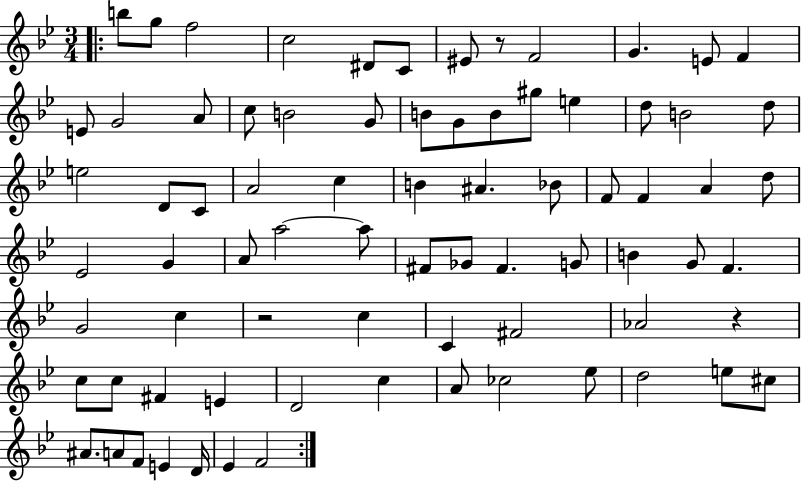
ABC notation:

X:1
T:
M:3/4
L:1/8
K:Bb
|: =b g f4 | c4 ^D C | ^E z F4 | G3 =E F2 |
=E G4 A | c =B4 G | =B G =B ^g =e2 | d =B4 d |
=e4 D C | A4 c2 | =B2 ^A3 _B | F F2 A2 d |
E4 G2 | A a4- a | ^F _G ^F3 =G | =B2 G F3 |
G4 c2 | z4 c2 | C2 ^F4 | _A4 z2 |
c c ^F2 =E2 | D4 c2 | A _c4 e | d4 =e ^c |
^A3/2 =A F =E2 D/2 | E2 F4 :|